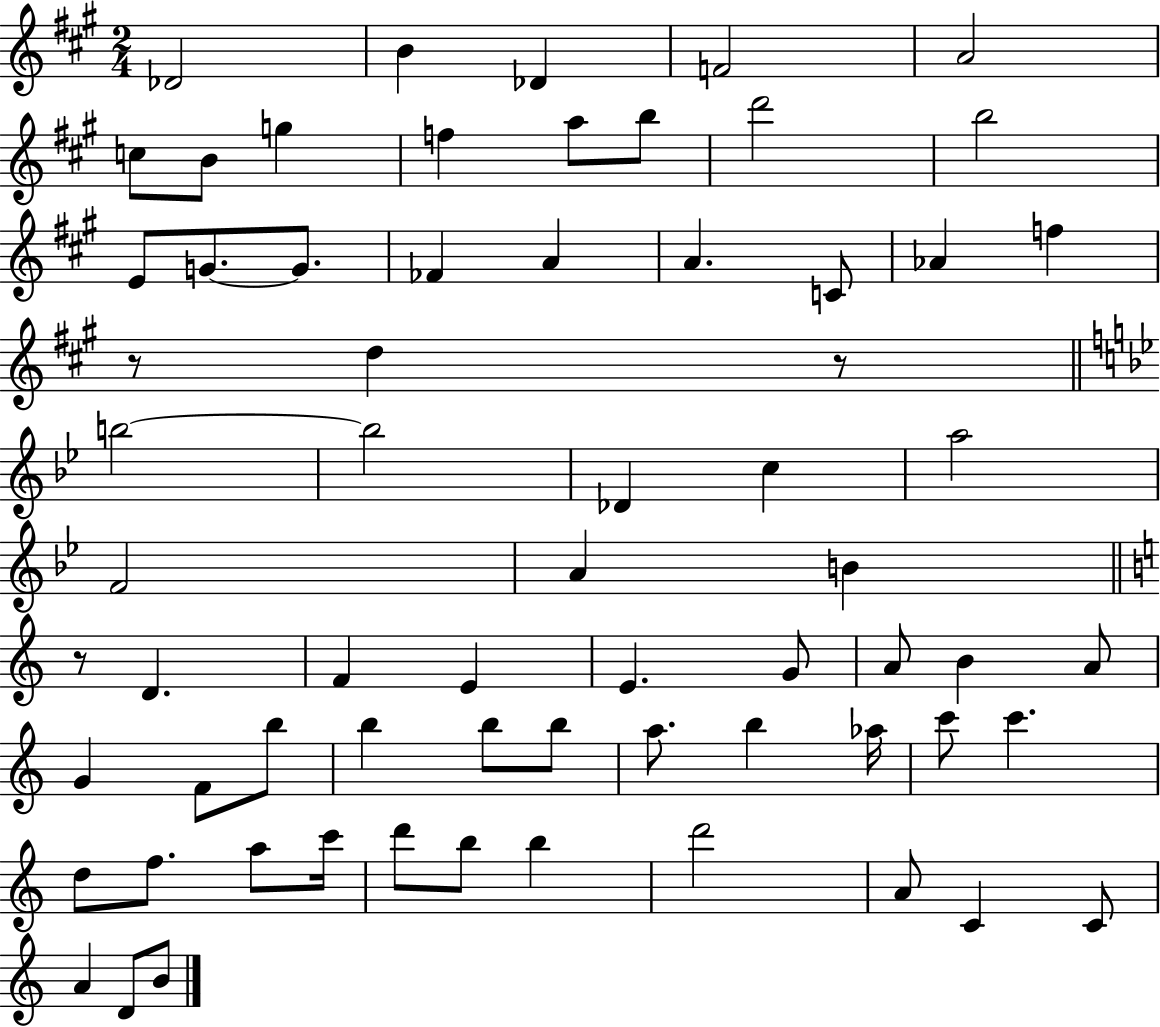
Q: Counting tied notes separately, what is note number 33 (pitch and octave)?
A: F4